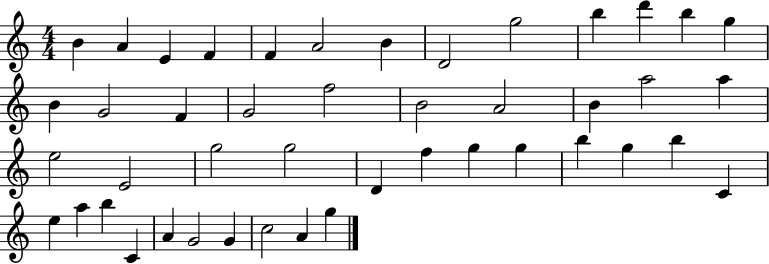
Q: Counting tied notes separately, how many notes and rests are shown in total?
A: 45